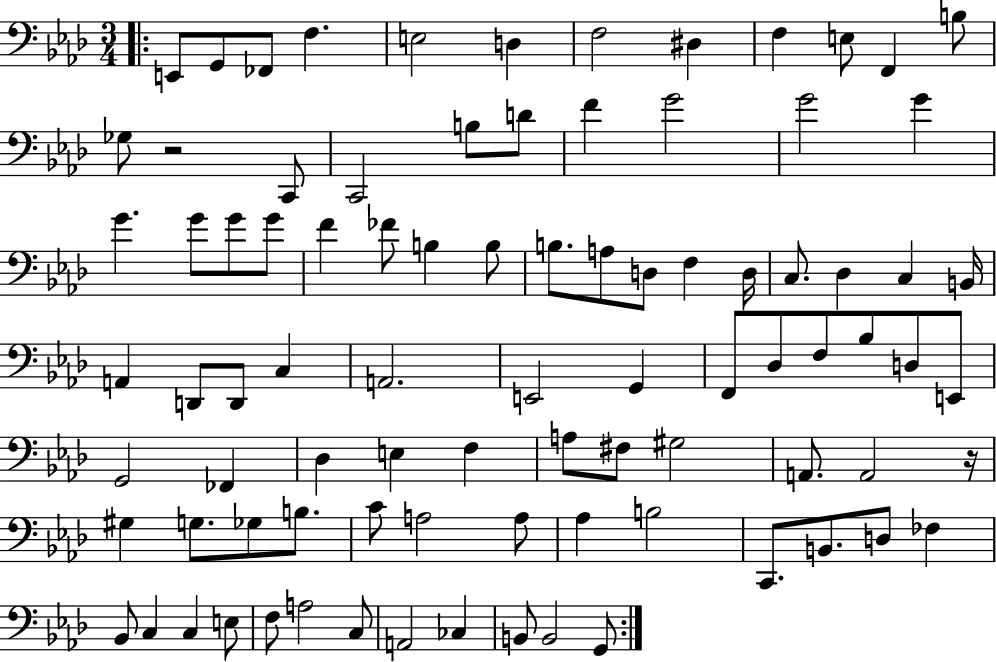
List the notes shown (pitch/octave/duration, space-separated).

E2/e G2/e Fb2/e F3/q. E3/h D3/q F3/h D#3/q F3/q E3/e F2/q B3/e Gb3/e R/h C2/e C2/h B3/e D4/e F4/q G4/h G4/h G4/q G4/q. G4/e G4/e G4/e F4/q Fb4/e B3/q B3/e B3/e. A3/e D3/e F3/q D3/s C3/e. Db3/q C3/q B2/s A2/q D2/e D2/e C3/q A2/h. E2/h G2/q F2/e Db3/e F3/e Bb3/e D3/e E2/e G2/h Fb2/q Db3/q E3/q F3/q A3/e F#3/e G#3/h A2/e. A2/h R/s G#3/q G3/e. Gb3/e B3/e. C4/e A3/h A3/e Ab3/q B3/h C2/e. B2/e. D3/e Fb3/q Bb2/e C3/q C3/q E3/e F3/e A3/h C3/e A2/h Cb3/q B2/e B2/h G2/e